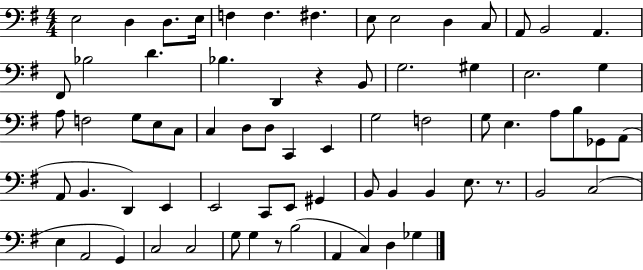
{
  \clef bass
  \numericTimeSignature
  \time 4/4
  \key g \major
  e2 d4 d8. e16 | f4 f4. fis4. | e8 e2 d4 c8 | a,8 b,2 a,4. | \break fis,8 bes2 d'4. | bes4. d,4 r4 b,8 | g2. gis4 | e2. g4 | \break a8 f2 g8 e8 c8 | c4 d8 d8 c,4 e,4 | g2 f2 | g8 e4. a8 b8 ges,8 a,8( | \break a,8 b,4. d,4) e,4 | e,2 c,8 e,8 gis,4 | b,8 b,4 b,4 e8. r8. | b,2 c2( | \break e4 a,2 g,4) | c2 c2 | g8 g4 r8 b2( | a,4 c4) d4 ges4 | \break \bar "|."
}